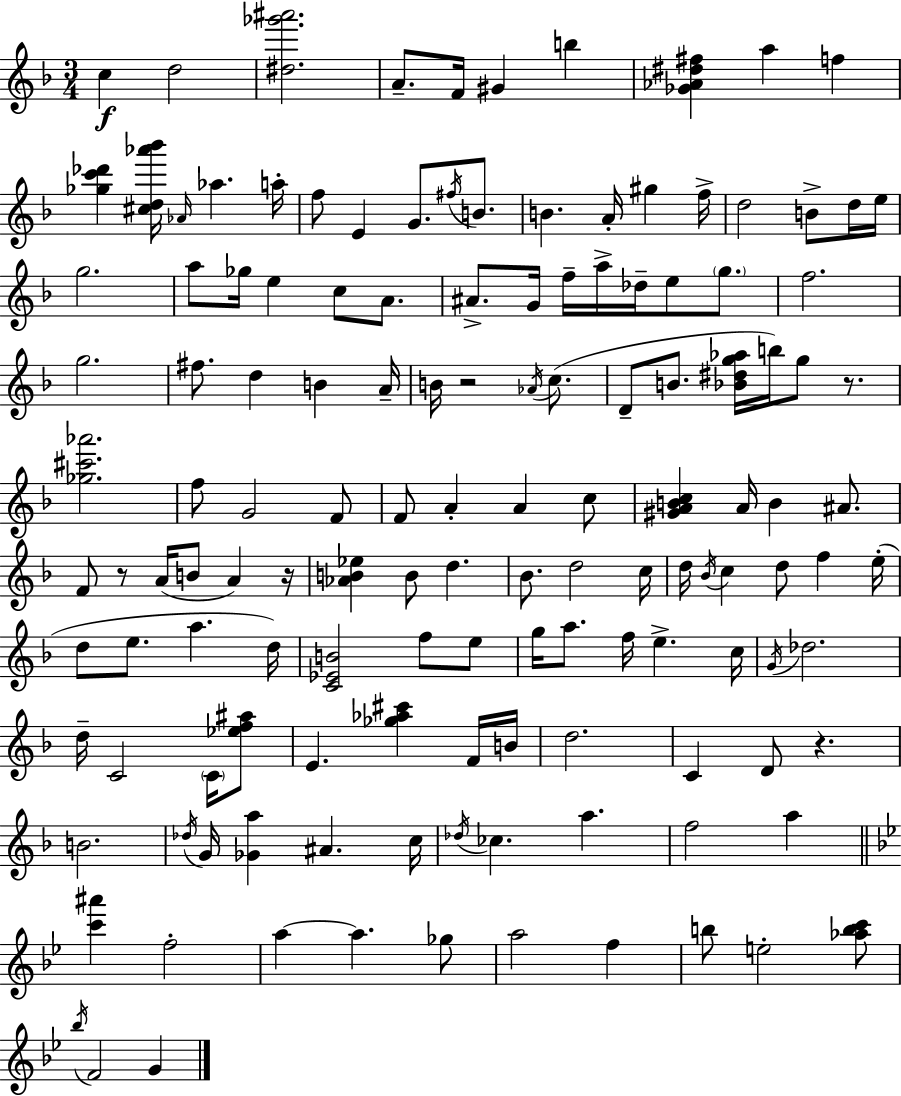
C5/q D5/h [D#5,Gb6,A#6]/h. A4/e. F4/s G#4/q B5/q [Gb4,Ab4,D#5,F#5]/q A5/q F5/q [Gb5,C6,Db6]/q [C#5,D5,Ab6,Bb6]/s {Ab4/s} Ab5/q. A5/s F5/e E4/q G4/e. {F#5/s} B4/e. B4/q. A4/s G#5/q F5/s D5/h B4/e D5/s E5/s G5/h. A5/e Gb5/s E5/q C5/e A4/e. A#4/e. G4/s F5/s A5/s Db5/s E5/e G5/e. F5/h. G5/h. F#5/e. D5/q B4/q A4/s B4/s R/h {Ab4/s} C5/e. D4/e B4/e. [Bb4,D#5,G5,Ab5]/s B5/s G5/e R/e. [Gb5,C#6,Ab6]/h. F5/e G4/h F4/e F4/e A4/q A4/q C5/e [G#4,A4,B4,C5]/q A4/s B4/q A#4/e. F4/e R/e A4/s B4/e A4/q R/s [Ab4,B4,Eb5]/q B4/e D5/q. Bb4/e. D5/h C5/s D5/s {Bb4/s} C5/q D5/e F5/q E5/s D5/e E5/e. A5/q. D5/s [C4,Eb4,B4]/h F5/e E5/e G5/s A5/e. F5/s E5/q. C5/s {G4/s} Db5/h. D5/s C4/h C4/s [Eb5,F5,A#5]/e E4/q. [Gb5,Ab5,C#6]/q F4/s B4/s D5/h. C4/q D4/e R/q. B4/h. {Db5/s} G4/s [Gb4,A5]/q A#4/q. C5/s {Db5/s} Cb5/q. A5/q. F5/h A5/q [C6,A#6]/q F5/h A5/q A5/q. Gb5/e A5/h F5/q B5/e E5/h [Ab5,B5,C6]/e {Bb5/s} F4/h G4/q